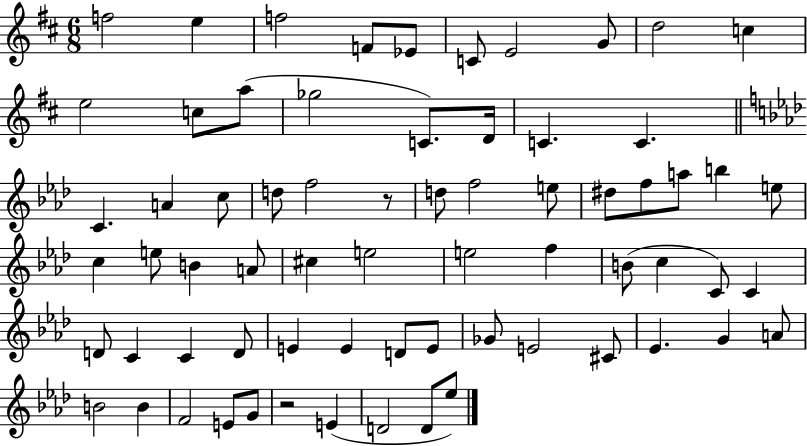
F5/h E5/q F5/h F4/e Eb4/e C4/e E4/h G4/e D5/h C5/q E5/h C5/e A5/e Gb5/h C4/e. D4/s C4/q. C4/q. C4/q. A4/q C5/e D5/e F5/h R/e D5/e F5/h E5/e D#5/e F5/e A5/e B5/q E5/e C5/q E5/e B4/q A4/e C#5/q E5/h E5/h F5/q B4/e C5/q C4/e C4/q D4/e C4/q C4/q D4/e E4/q E4/q D4/e E4/e Gb4/e E4/h C#4/e Eb4/q. G4/q A4/e B4/h B4/q F4/h E4/e G4/e R/h E4/q D4/h D4/e Eb5/e